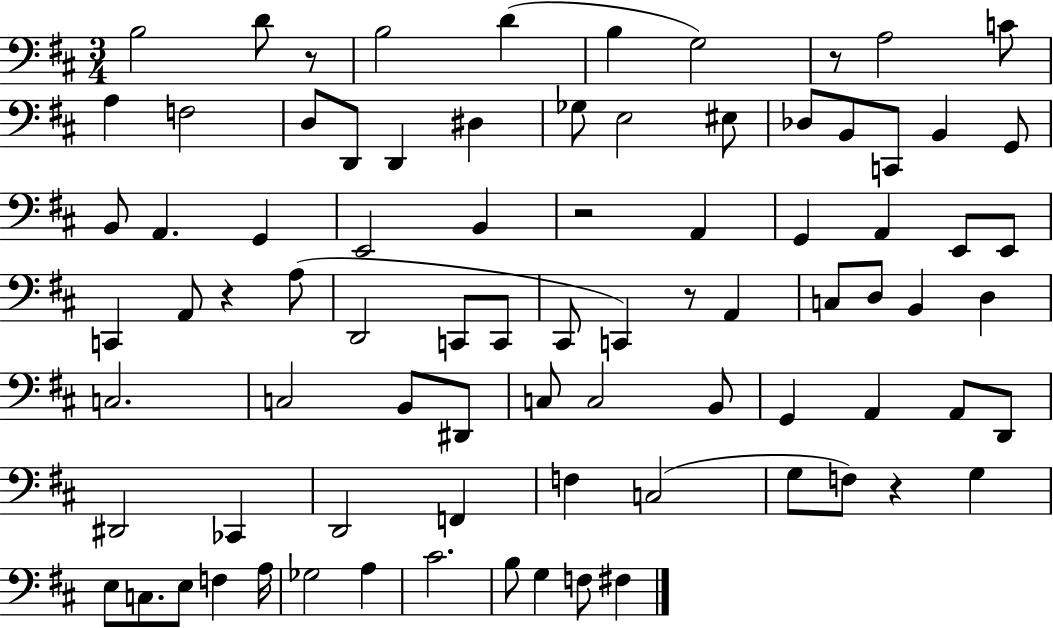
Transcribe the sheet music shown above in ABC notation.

X:1
T:
M:3/4
L:1/8
K:D clef=bass
B,4 D z | B,4 (D2 | B,2 G,4) | z A,4 =C |
A,2 =F,4 | D, D,, D,,2 ^D,2 | _G, E,4 ^E, | _D, B,, =C,, B,,2 G,, |
B,, A,,3 G,,2 | E,,4 B,,2 | z4 A,,2 | G,,2 A,,2 E,, E,, |
=C,,2 A,, z2 (A, | D,,4 =C,, =C,, | C,, =C,,2) z A,,2 | =C, D, B,,2 D,2 |
=C,6 | =C,4 B,, ^D,, | =C, =C,4 B,, | G,,2 A,,2 A,, D,, |
^D,,4 _C,,2 | D,,4 =F,,2 | =F,2 (=C,4 | G, =F,) z2 G,2 |
E, =C,3/2 E, =F,2 A,/2 | _G,4 A,2 | C6 | B, G,2 =F, ^F,2 |]